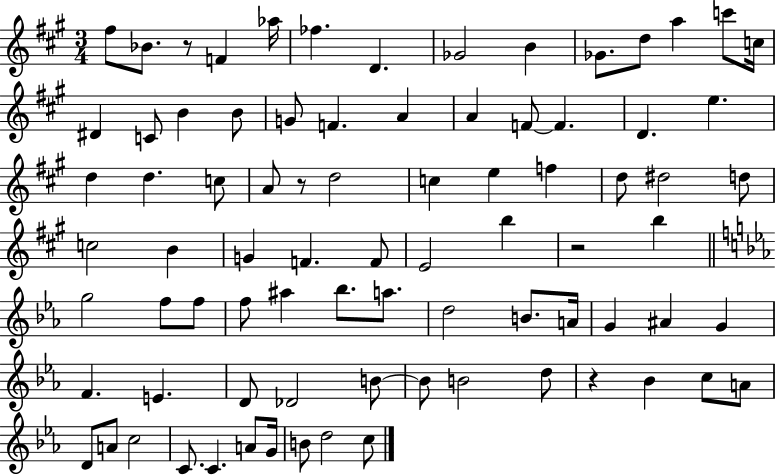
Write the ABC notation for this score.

X:1
T:
M:3/4
L:1/8
K:A
f _B3/2 z =F2 _a/2 | _f3 D3 | _G4 B2 | _G3/2 d a2 =c' =c/2 |
^D2 =C B2 B | =G =F3 A2 | A2 =F- =F3 | D3 e3 |
d2 d3 =c | A z d4 | =c2 e2 =f2 | d ^d4 =d |
=c4 B2 | =G2 =F3 =F | E4 b2 | z4 b2 ||
K:Eb
g4 f f | f ^a2 b3/2 =a3/2 | d4 =B3/2 =A/2 | G2 ^A2 G2 |
F3 =E3 | D _D4 =B- | =B =B4 d | z2 B2 c =A |
D =A c4 | C3/2 C3 =A G/2 | =B d4 c |]